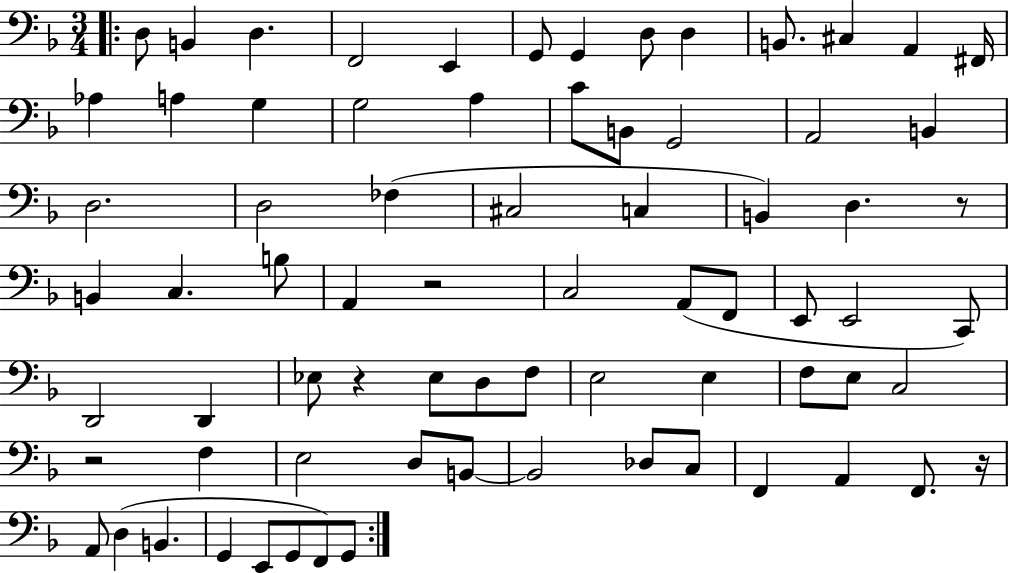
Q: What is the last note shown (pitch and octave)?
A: G2